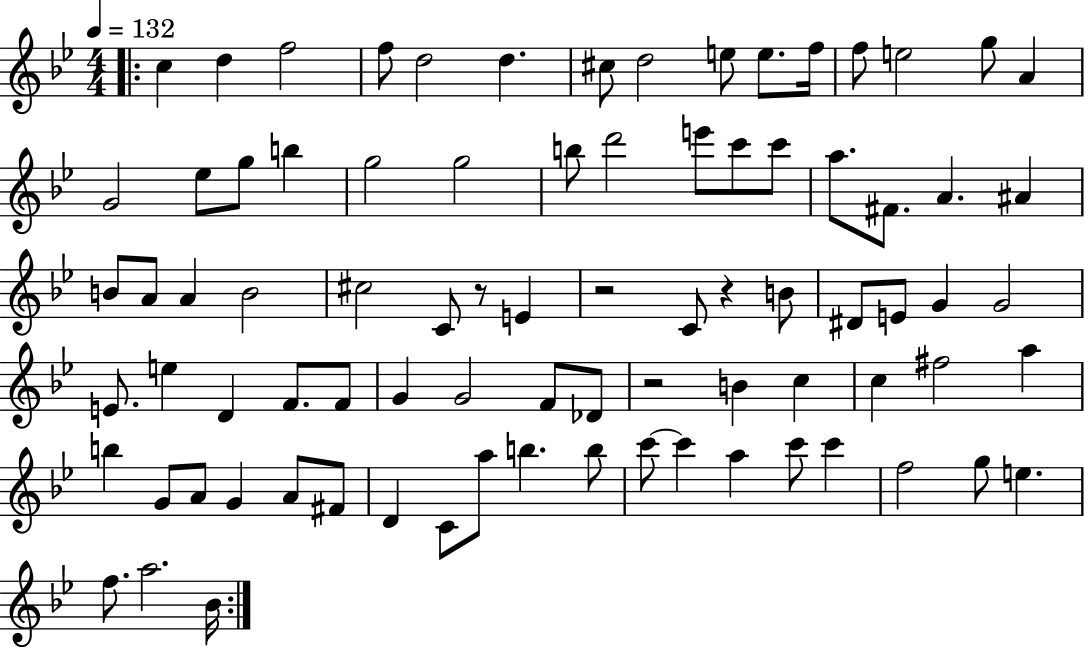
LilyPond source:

{
  \clef treble
  \numericTimeSignature
  \time 4/4
  \key bes \major
  \tempo 4 = 132
  \repeat volta 2 { \bar ".|:" c''4 d''4 f''2 | f''8 d''2 d''4. | cis''8 d''2 e''8 e''8. f''16 | f''8 e''2 g''8 a'4 | \break g'2 ees''8 g''8 b''4 | g''2 g''2 | b''8 d'''2 e'''8 c'''8 c'''8 | a''8. fis'8. a'4. ais'4 | \break b'8 a'8 a'4 b'2 | cis''2 c'8 r8 e'4 | r2 c'8 r4 b'8 | dis'8 e'8 g'4 g'2 | \break e'8. e''4 d'4 f'8. f'8 | g'4 g'2 f'8 des'8 | r2 b'4 c''4 | c''4 fis''2 a''4 | \break b''4 g'8 a'8 g'4 a'8 fis'8 | d'4 c'8 a''8 b''4. b''8 | c'''8~ c'''4 a''4 c'''8 c'''4 | f''2 g''8 e''4. | \break f''8. a''2. bes'16 | }
}